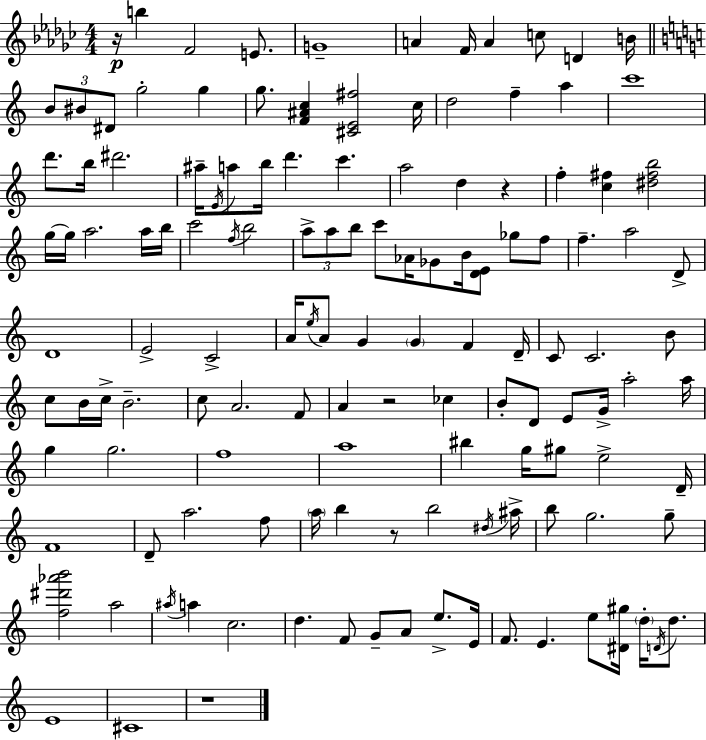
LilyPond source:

{
  \clef treble
  \numericTimeSignature
  \time 4/4
  \key ees \minor
  r16\p b''4 f'2 e'8. | g'1-- | a'4 f'16 a'4 c''8 d'4 b'16 | \bar "||" \break \key c \major \tuplet 3/2 { b'8 bis'8 dis'8 } g''2-. g''4 | g''8. <f' ais' c''>4 <cis' e' fis''>2 c''16 | d''2 f''4-- a''4 | c'''1 | \break d'''8. b''16 dis'''2. | ais''16-- \acciaccatura { e'16 } a''8 b''16 d'''4. c'''4. | a''2 d''4 r4 | f''4-. <c'' fis''>4 <dis'' fis'' b''>2 | \break g''16~ g''16 a''2. a''16 b''16 | c'''2 \acciaccatura { f''16 } b''2 | \tuplet 3/2 { a''8-> a''8 b''8 } c'''8 aes'16 ges'8 b'16 <d' e'>8 ges''8 f''8 | f''4.-- a''2 d'8-> | \break d'1 | e'2-> c'2-> | a'16 \acciaccatura { e''16 } a'8 g'4 \parenthesize g'4 f'4 d'16-- | c'8 c'2. b'8 | \break c''8 b'16 c''16-> b'2.-- | c''8 a'2. f'8 | a'4 r2 ces''4 | b'8-. d'8 e'8 g'16-> a''2-. a''16 | \break g''4 g''2. | f''1 | a''1 | bis''4 g''16 gis''8 e''2-> d'16-- | \break f'1 | d'8-- a''2. f''8 | \parenthesize a''16 b''4 r8 b''2 \acciaccatura { dis''16 } ais''16-> | b''8 g''2. g''8-- | \break <f'' dis''' aes''' b'''>2 a''2 | \acciaccatura { ais''16 } a''4 c''2. | d''4. f'8 g'8-- a'8 e''8.-> e'16 | f'8. e'4. e''8 <dis' gis''>16 \parenthesize d''16-. \acciaccatura { d'16 } d''8. | \break e'1 | cis'1 | r1 | \bar "|."
}